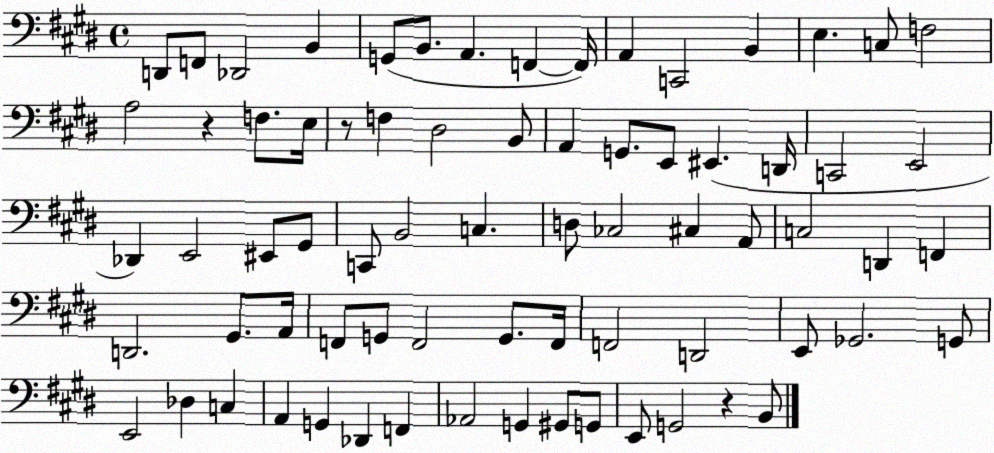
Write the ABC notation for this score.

X:1
T:
M:C
L:1/8
K:E clef=bass
=D,, =F,, _D,,4 B,,2 | (=G,, B,,3/2 A,,3 =F,,2- =F,,/2) | A,,2 =C,,4 B,,2 | E,3 =C, =F,4 |
A,4 z2 =F,3/2 E,/2 | z =F,2 D,4 B,, | A,,2 =G,,3/2 E,, (^E,,3 =D,,/2 | =C,,4 E,,4 |
_D,,2) E,,4 ^E,, G,, | =C,, B,,4 =C,3 | =D, _C,4 ^C,2 A,, | =C,4 =D,,2 =F,,2 |
=D,,6 G,,3/2 A,,/2 | =F,, =G,, =F,,4 =G,,3/2 =F,,/2 | =F,,4 =D,,4 | E,, _G,,6 =G,, |
E,,4 _D,2 =C,2 | A,,2 =G,,2 _D,,2 =F,,2 | _A,,4 =G,,2 ^G,, =G,, | E,, =G,,4 z2 B,, |]